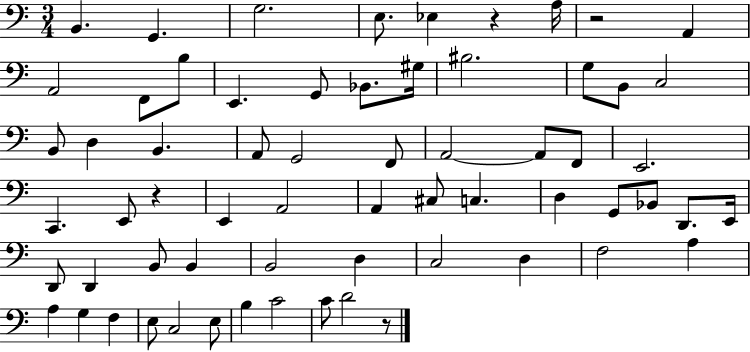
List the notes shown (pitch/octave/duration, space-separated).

B2/q. G2/q. G3/h. E3/e. Eb3/q R/q A3/s R/h A2/q A2/h F2/e B3/e E2/q. G2/e Bb2/e. G#3/s B#3/h. G3/e B2/e C3/h B2/e D3/q B2/q. A2/e G2/h F2/e A2/h A2/e F2/e E2/h. C2/q. E2/e R/q E2/q A2/h A2/q C#3/e C3/q. D3/q G2/e Bb2/e D2/e. E2/s D2/e D2/q B2/e B2/q B2/h D3/q C3/h D3/q F3/h A3/q A3/q G3/q F3/q E3/e C3/h E3/e B3/q C4/h C4/e D4/h R/e